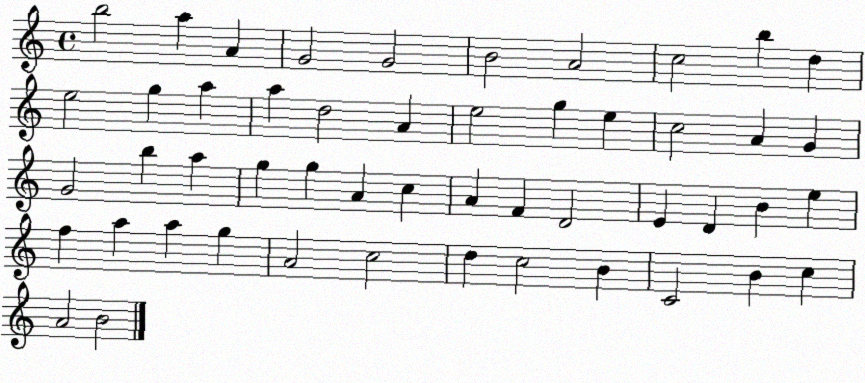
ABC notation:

X:1
T:
M:C
L:1/8
K:C
b4 a2 A2 | G4 G4 | B4 A4 | c4 b2 d2 |
e4 g2 a2 | a2 d4 A2 | e4 g2 e2 | c4 A2 G2 |
G4 b2 a2 | g2 g2 A2 c2 | A2 F2 D4 | E2 D2 B2 e2 |
f2 a2 a2 g2 | A4 c4 | d2 c4 B2 | C4 B2 c2 |
A4 B4 |]